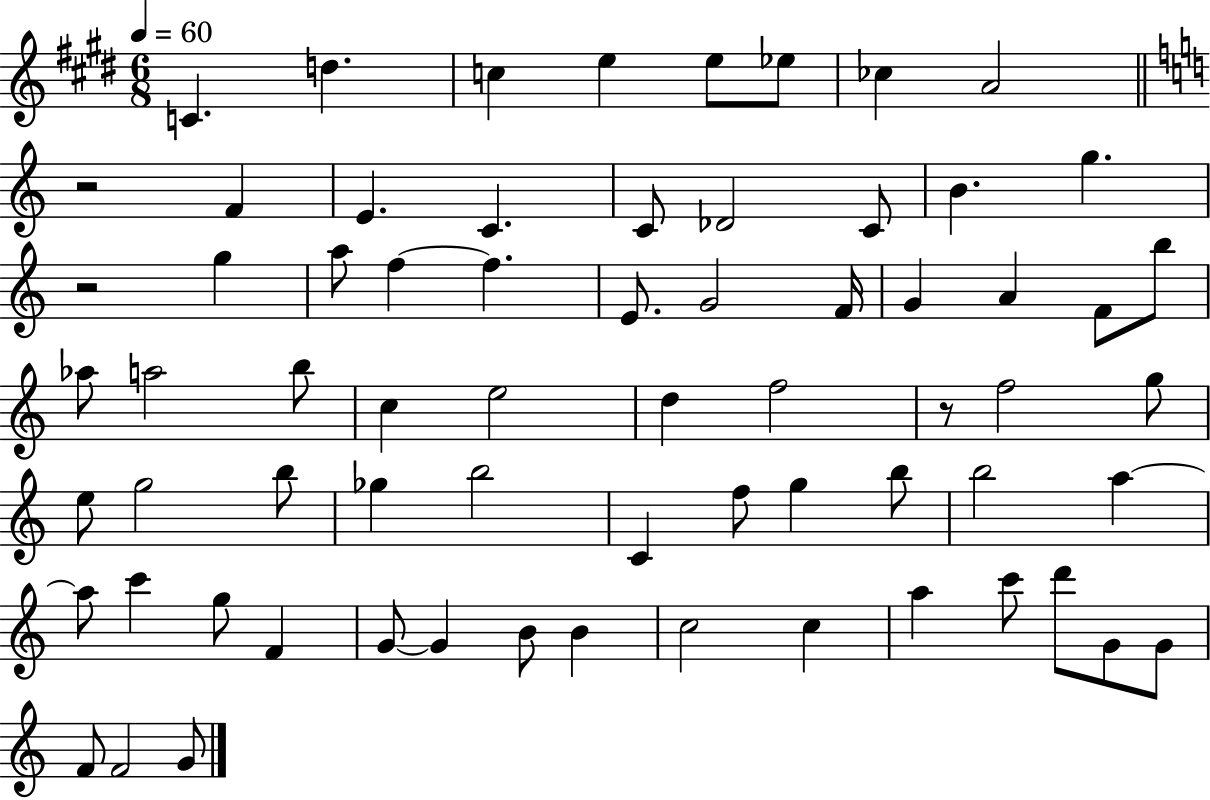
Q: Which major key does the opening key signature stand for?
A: E major